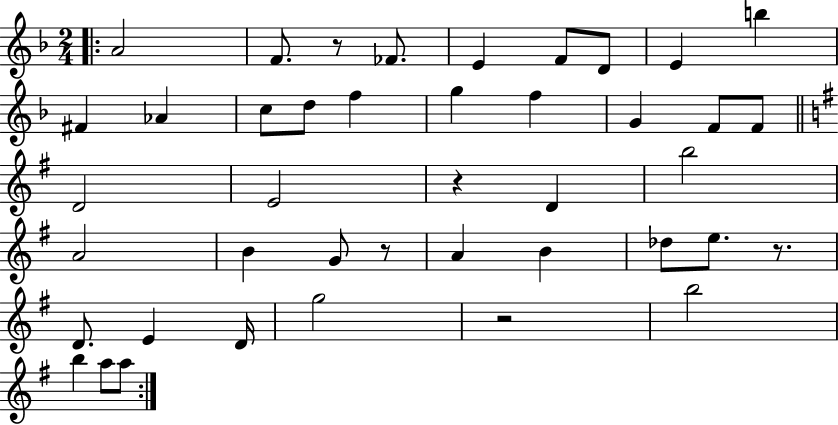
X:1
T:
M:2/4
L:1/8
K:F
|: A4 | F3/2 z _F3/2 | E2 F D | E2 =b2 |
^F2 _A2 | c d f2 | g2 f2 | G2 F F ||
K:G
D4 | E4 | z2 D2 | b4 |
A4 | B2 G z | A2 B2 | _d e3/2 z3/2 |
D3/2 E2 D/2 | g4 | z4 | b4 |
b2 a a :|